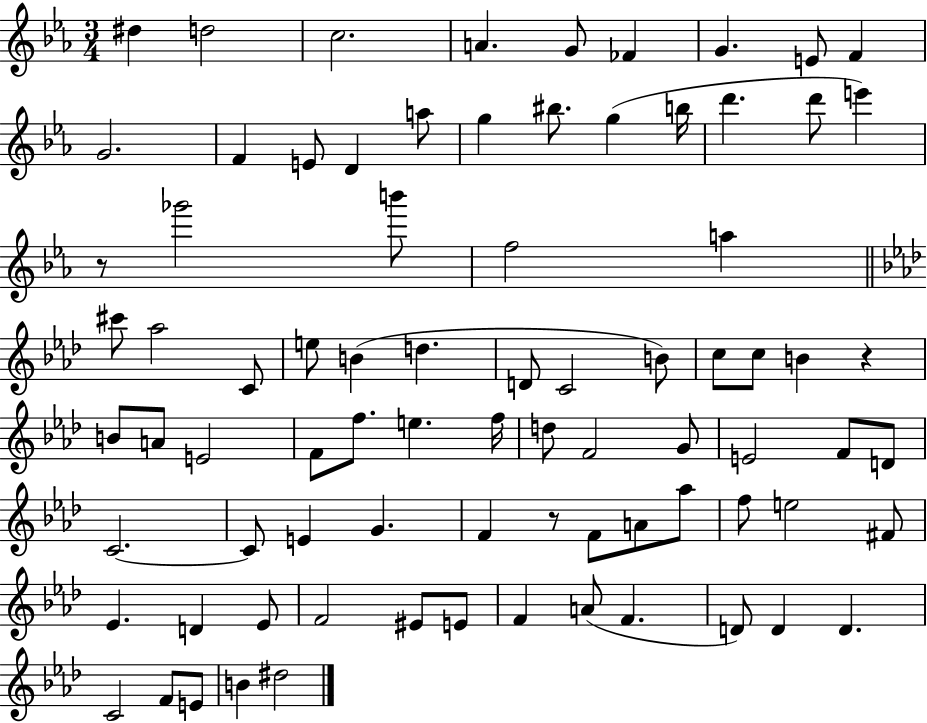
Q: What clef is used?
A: treble